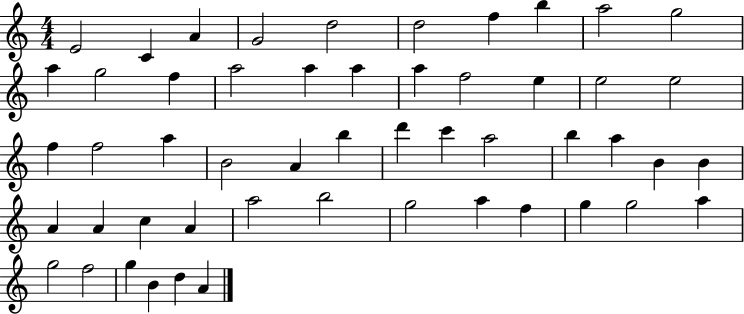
X:1
T:
M:4/4
L:1/8
K:C
E4 C2 A2 | G4 d4 | d4 f2 b2 | a4 g4 |
a2 g4 f2 | a4 a2 a2 | a2 f4 e2 | e4 e4 |
f2 f4 a2 | B4 A2 b2 | d'2 c'2 a4 | b2 a2 B2 B2 |
A2 A2 c2 A2 | a4 b4 | g4 a2 f2 | g2 g4 a2 |
g4 f4 | g2 B2 d2 A2 |]